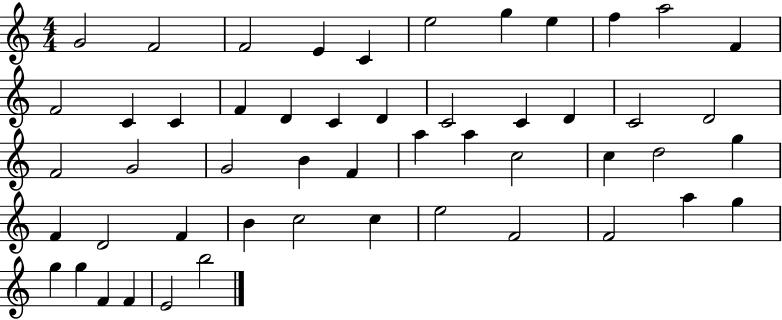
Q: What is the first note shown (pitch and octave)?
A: G4